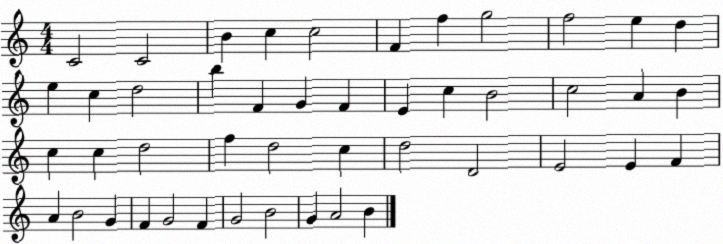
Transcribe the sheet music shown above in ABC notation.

X:1
T:
M:4/4
L:1/8
K:C
C4 C4 | B2 c2 c4 | F2 f2 g4 | f4 e2 d2 |
e2 c2 d4 | b2 F2 G2 F2 | E2 c2 B4 | c4 A2 B2 |
c2 c2 d4 | f2 d4 c2 | d4 D4 | E4 E2 F2 |
A2 B4 G2 | F2 G4 F2 | G4 B4 | G2 A4 B2 |]